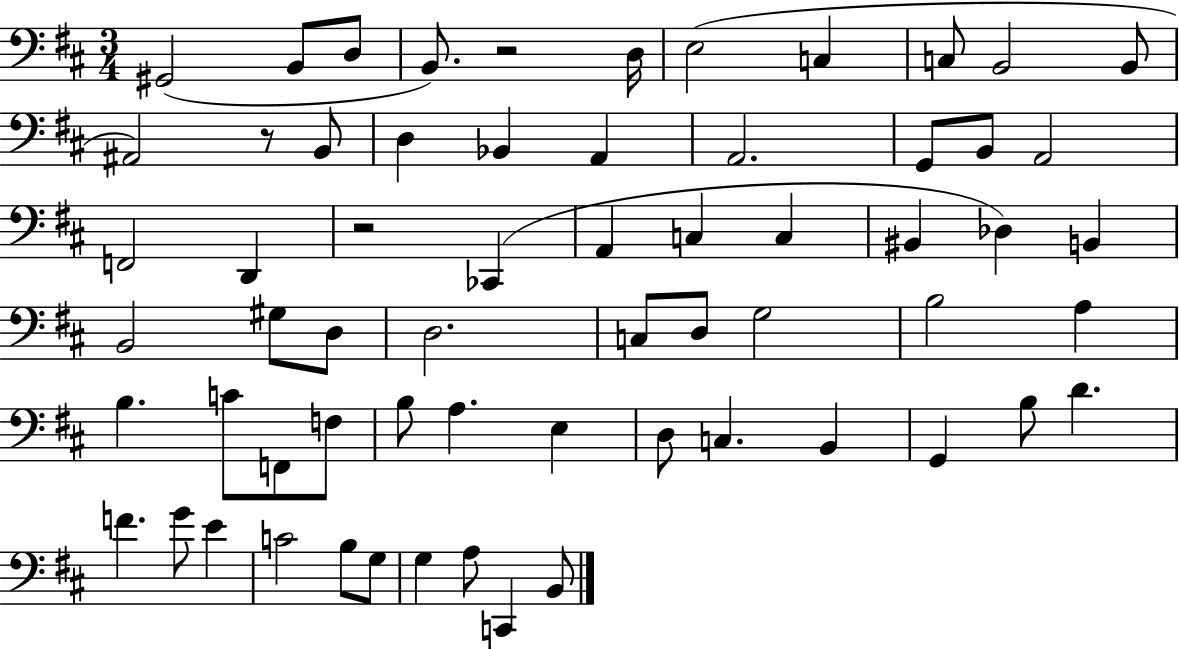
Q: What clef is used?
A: bass